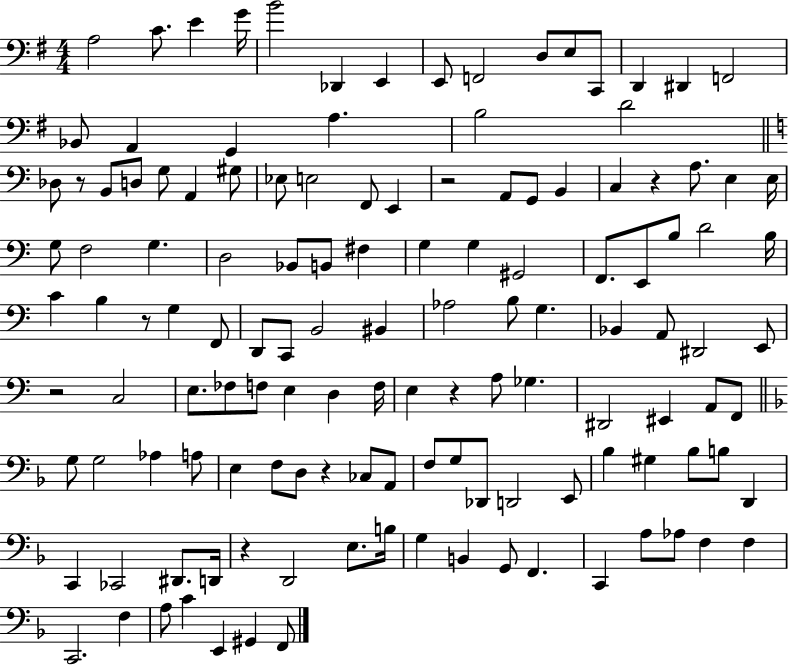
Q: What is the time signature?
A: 4/4